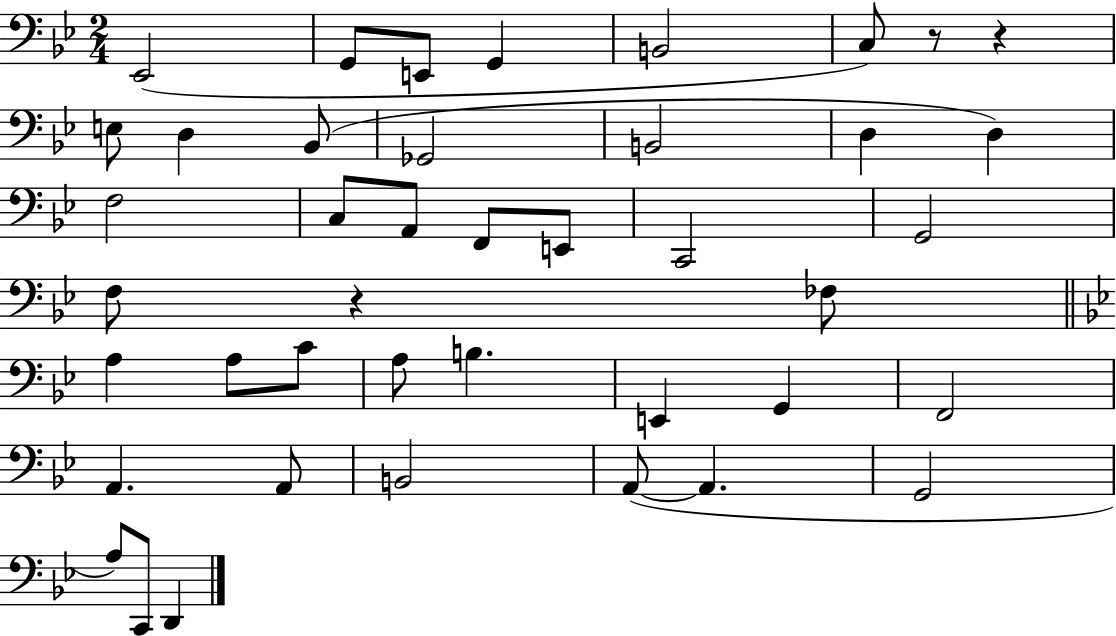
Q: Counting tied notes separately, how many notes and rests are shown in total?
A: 42